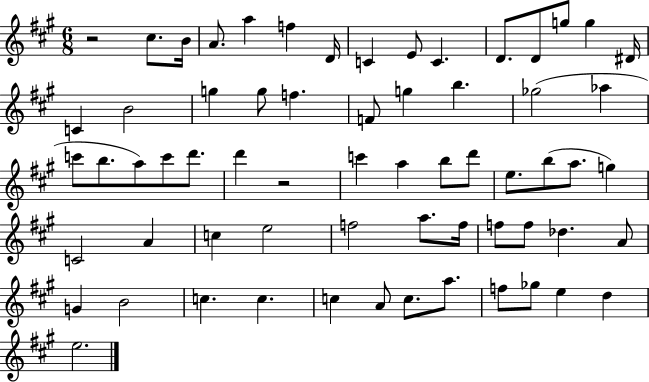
X:1
T:
M:6/8
L:1/8
K:A
z4 c3/2 B/2 | A3/2 a2 =f2 D/2 | =C2 E =C3 | D3/2 D =g =g2 ^D/2 |
=C2 B4 | =g2 =g =f3 | =F =g2 b3 | (_g4 _a2 |
=c' b3/2 a) =c' d'3/2 | d'2 z4 | =c'2 a2 b d' | e3/2 (b a3/2 =g2) |
=C4 A2 | =c2 e4 | =f4 a3/2 =f/2 | =f =f _d3 A |
=G2 B4 | =c3 =c3 | =c2 A =c3/2 a3/2 | =f _g e2 d2 |
e6 |]